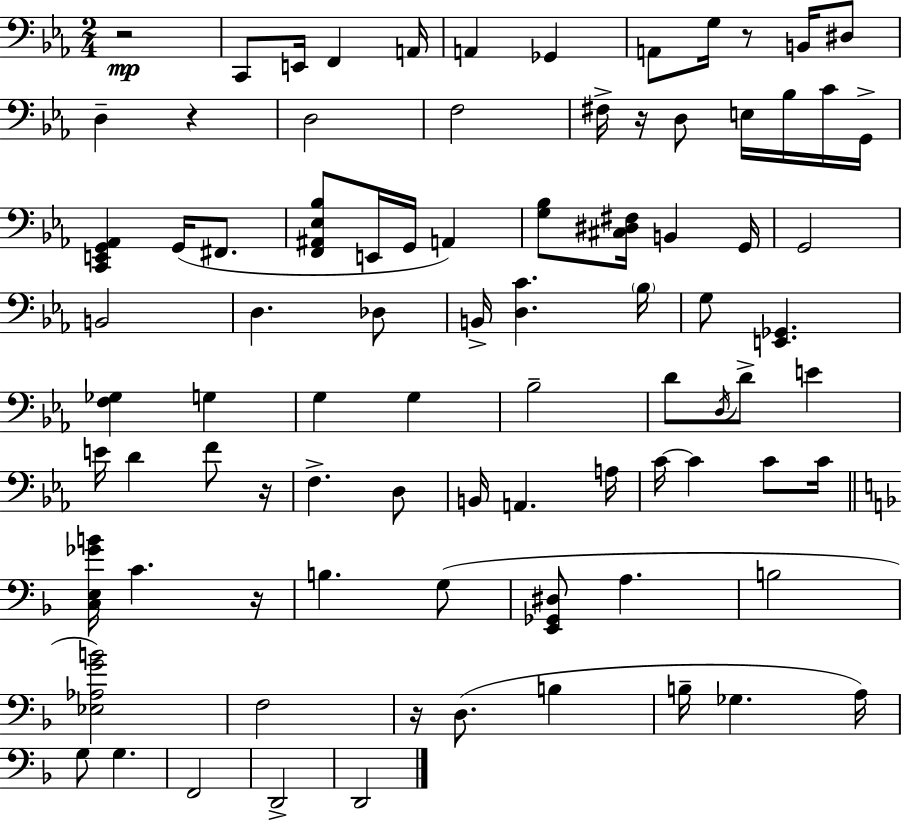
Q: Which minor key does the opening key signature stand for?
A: C minor